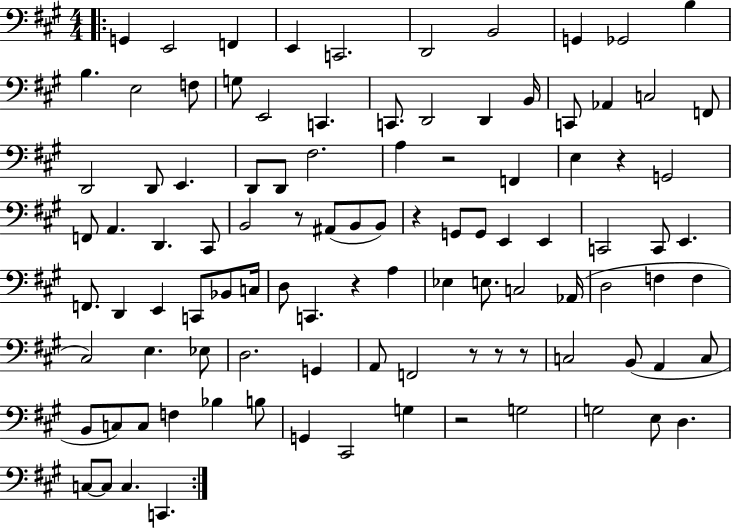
{
  \clef bass
  \numericTimeSignature
  \time 4/4
  \key a \major
  \repeat volta 2 { \bar ".|:" g,4 e,2 f,4 | e,4 c,2. | d,2 b,2 | g,4 ges,2 b4 | \break b4. e2 f8 | g8 e,2 c,4. | c,8. d,2 d,4 b,16 | c,8 aes,4 c2 f,8 | \break d,2 d,8 e,4. | d,8 d,8 fis2. | a4 r2 f,4 | e4 r4 g,2 | \break f,8 a,4. d,4. cis,8 | b,2 r8 ais,8( b,8 b,8) | r4 g,8 g,8 e,4 e,4 | c,2 c,8 e,4. | \break f,8. d,4 e,4 c,8 bes,8 c16 | d8 c,4. r4 a4 | ees4 e8. c2 aes,16( | d2 f4 f4 | \break cis2) e4. ees8 | d2. g,4 | a,8 f,2 r8 r8 r8 | c2 b,8( a,4 c8 | \break b,8 c8) c8 f4 bes4 b8 | g,4 cis,2 g4 | r2 g2 | g2 e8 d4. | \break c8~ c8 c4. c,4. | }
}